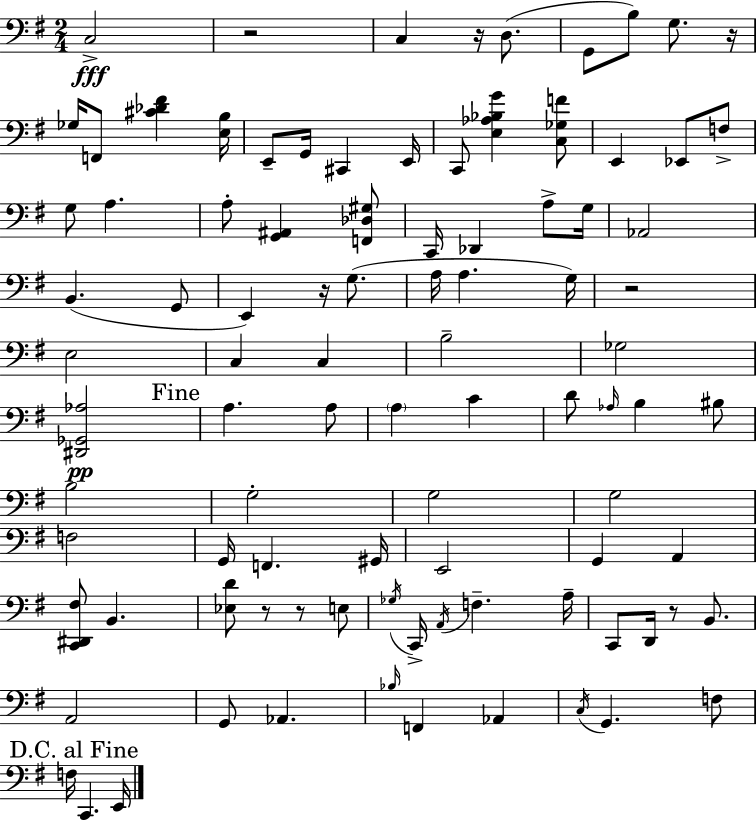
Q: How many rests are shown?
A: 8